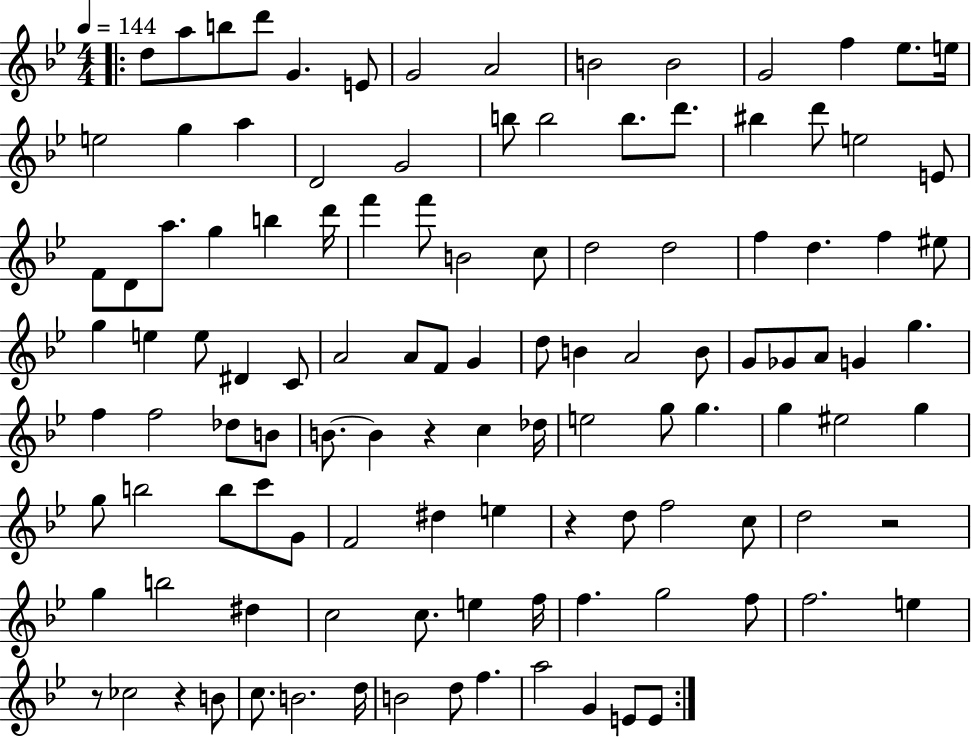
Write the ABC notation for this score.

X:1
T:
M:4/4
L:1/8
Q:1/4=144
K:Bb
|: d a =b d' G3 =E | G4 A4 | =B4 =B4 | G4 f2 e3/2 =e/2 |
=e4 g2 a2 | D4 G4 | =b =b4 =b3/2 d'3/2 | ^b2 d' =e4 =E |
F D a3/2 g2 =b2 d'/2 | f'2 f' =B4 c | d4 d4 | f2 d3 f2 ^e |
g2 =e2 =e ^D2 C | A4 A F G2 | d =B2 A4 =B | G _G A =G2 =g3 |
f2 f4 _d =B | =B3/2- =B2 z2 c2 _d/2 | =e4 g g3 | g2 ^e4 g2 |
g =b4 =b c' G | F4 ^d2 =e2 | z2 d f4 c | d4 z4 |
g2 =b4 ^d2 | c4 c3/2 =e2 f/2 | f3 g4 f | f6 =e2 |
z _c4 z2 =B | c3/2 =B6 d/2 | =B4 d f3 | a4 G2 =E =E :|